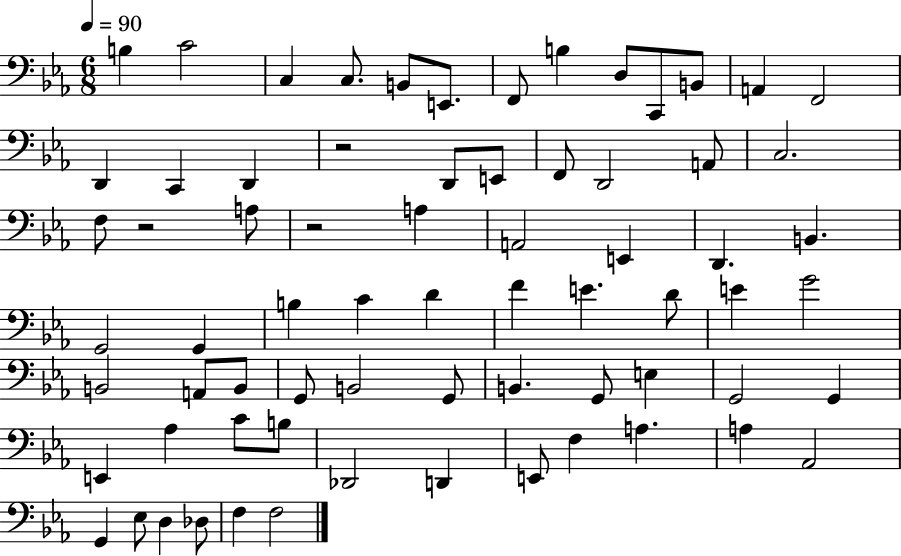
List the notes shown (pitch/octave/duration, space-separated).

B3/q C4/h C3/q C3/e. B2/e E2/e. F2/e B3/q D3/e C2/e B2/e A2/q F2/h D2/q C2/q D2/q R/h D2/e E2/e F2/e D2/h A2/e C3/h. F3/e R/h A3/e R/h A3/q A2/h E2/q D2/q. B2/q. G2/h G2/q B3/q C4/q D4/q F4/q E4/q. D4/e E4/q G4/h B2/h A2/e B2/e G2/e B2/h G2/e B2/q. G2/e E3/q G2/h G2/q E2/q Ab3/q C4/e B3/e Db2/h D2/q E2/e F3/q A3/q. A3/q Ab2/h G2/q Eb3/e D3/q Db3/e F3/q F3/h